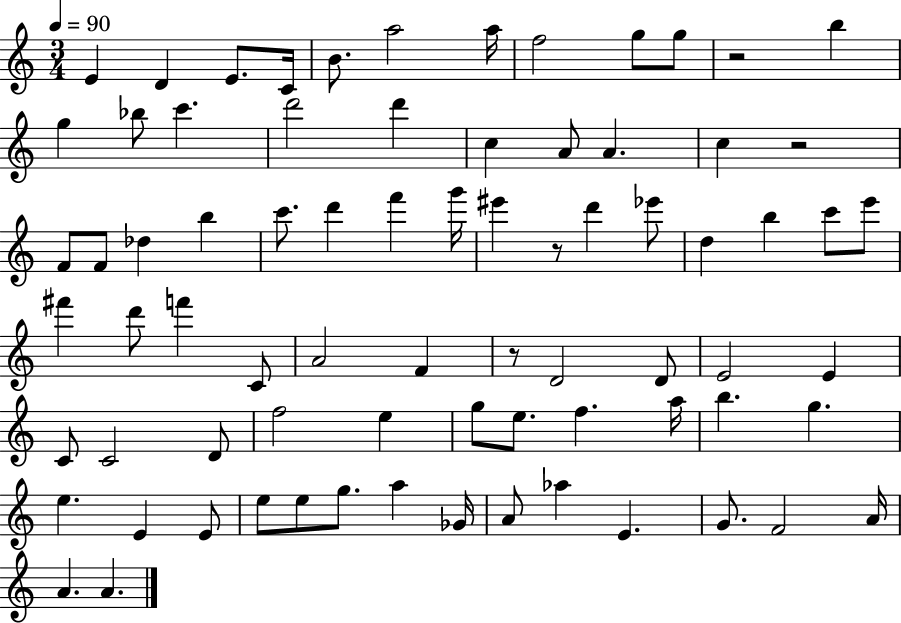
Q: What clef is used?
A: treble